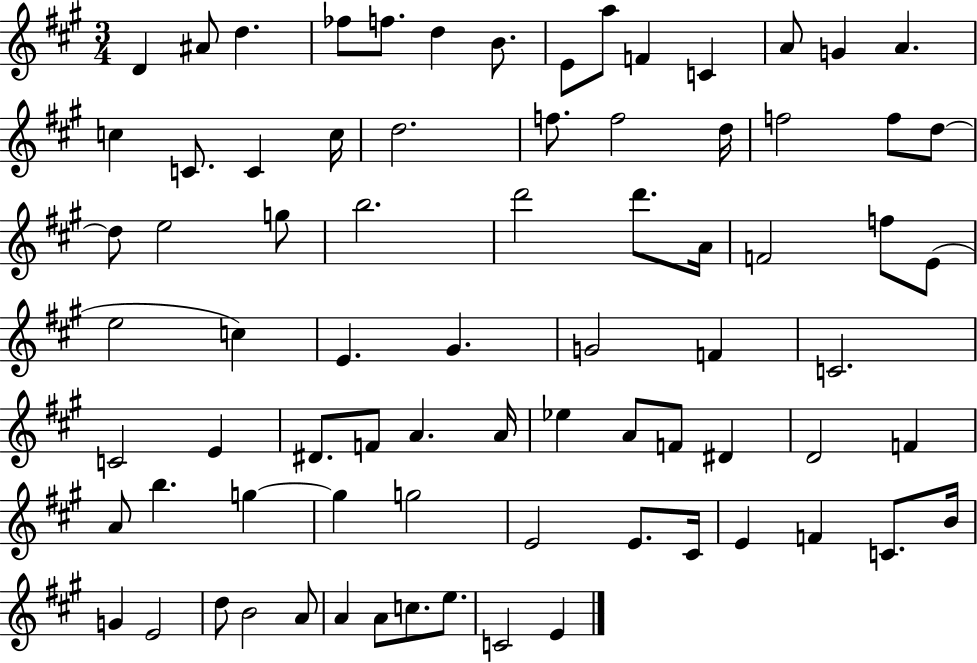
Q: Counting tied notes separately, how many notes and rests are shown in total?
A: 77